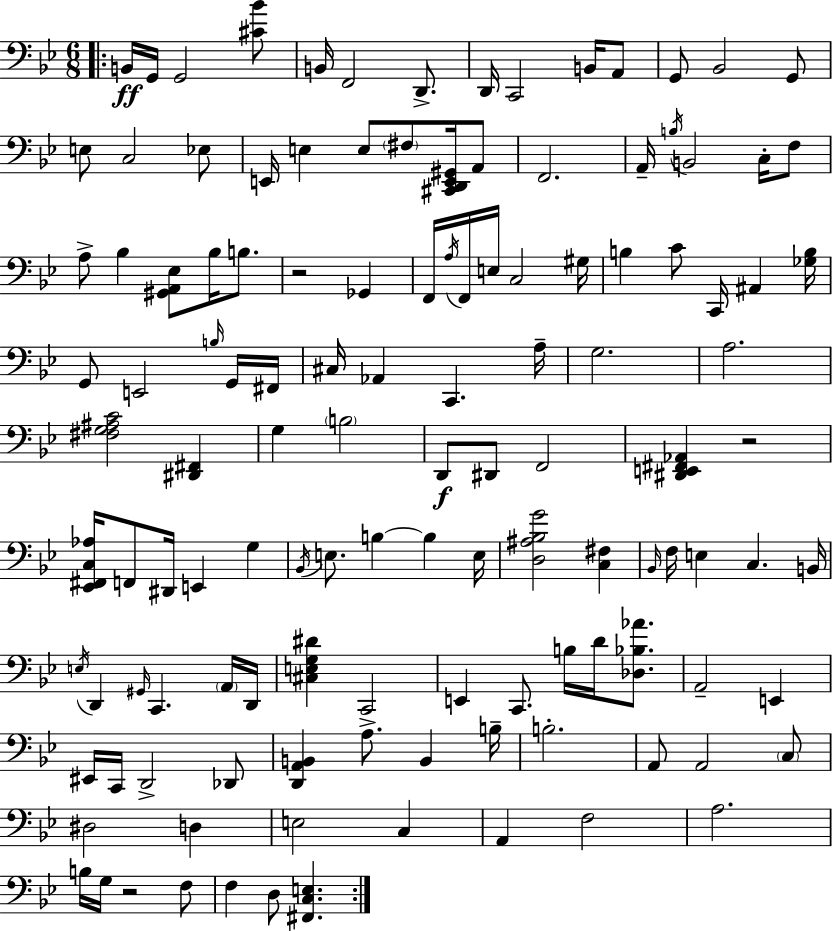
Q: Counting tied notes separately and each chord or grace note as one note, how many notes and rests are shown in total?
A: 125